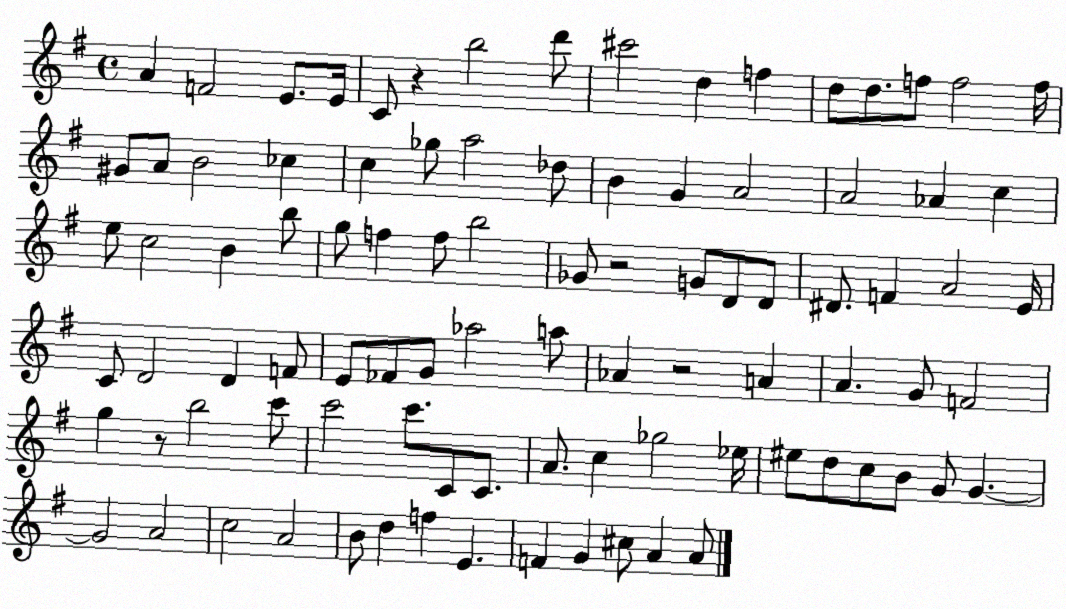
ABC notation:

X:1
T:
M:C
L:1/8
K:G
A2 =F4 E3/2 E/2 | C z2 b4 d' | ^c'4 d2 =f2 | d d3/2 =f =f4 =f/2 |
^G A B4 _c2 | c2 _g a4 _d | B2 G2 A4 | A4 _A2 c2 |
e c4 B2 b | g =f2 =f b4 | _G z4 =G D D | ^D3/2 =F2 A4 E/2 |
C D4 D2 =F | E _F G _a4 =a | _A2 z4 =A2 | A3 G =F4 |
g2 z b4 c' | c'4 c'3/2 C C3/2 | A3/2 c2 _g4 _e/2 | ^e d c B G G3- |
G4 A4 | c4 A4 | B d2 =f2 E3 | =F2 G2 ^c A2 A |]